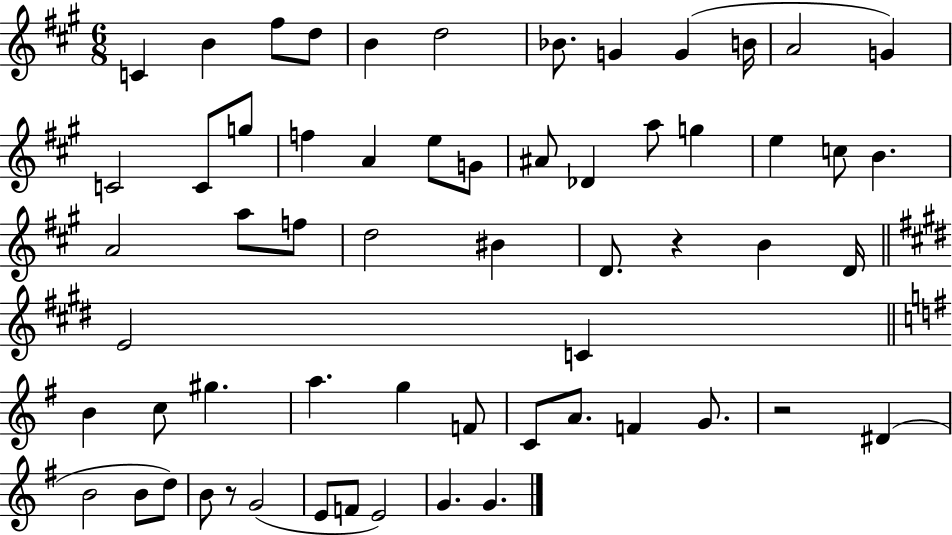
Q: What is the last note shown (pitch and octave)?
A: G4